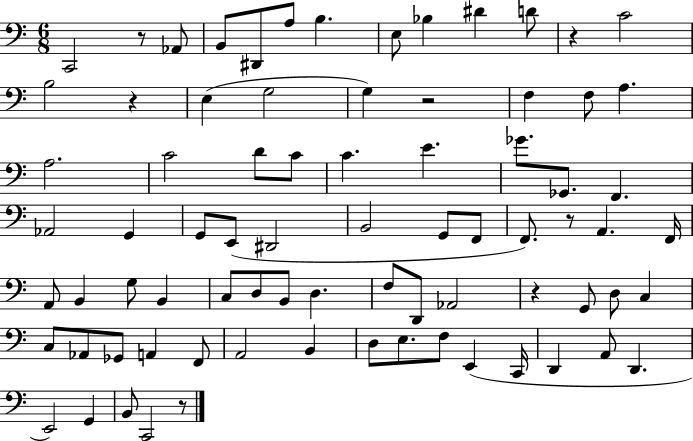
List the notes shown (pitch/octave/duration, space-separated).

C2/h R/e Ab2/e B2/e D#2/e A3/e B3/q. E3/e Bb3/q D#4/q D4/e R/q C4/h B3/h R/q E3/q G3/h G3/q R/h F3/q F3/e A3/q. A3/h. C4/h D4/e C4/e C4/q. E4/q. Gb4/e. Gb2/e. F2/q. Ab2/h G2/q G2/e E2/e D#2/h B2/h G2/e F2/e F2/e. R/e A2/q. F2/s A2/e B2/q G3/e B2/q C3/e D3/e B2/e D3/q. F3/e D2/e Ab2/h R/q G2/e D3/e C3/q C3/e Ab2/e Gb2/e A2/q F2/e A2/h B2/q D3/e E3/e. F3/e E2/q C2/s D2/q A2/e D2/q. E2/h G2/q B2/e C2/h R/e